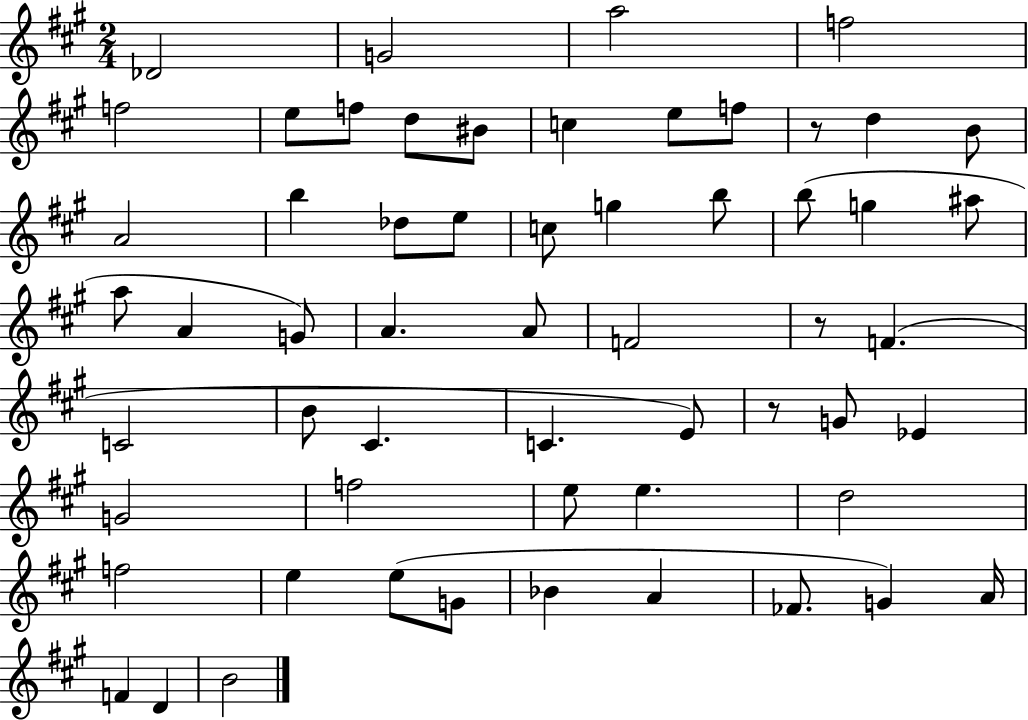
Db4/h G4/h A5/h F5/h F5/h E5/e F5/e D5/e B#4/e C5/q E5/e F5/e R/e D5/q B4/e A4/h B5/q Db5/e E5/e C5/e G5/q B5/e B5/e G5/q A#5/e A5/e A4/q G4/e A4/q. A4/e F4/h R/e F4/q. C4/h B4/e C#4/q. C4/q. E4/e R/e G4/e Eb4/q G4/h F5/h E5/e E5/q. D5/h F5/h E5/q E5/e G4/e Bb4/q A4/q Fb4/e. G4/q A4/s F4/q D4/q B4/h